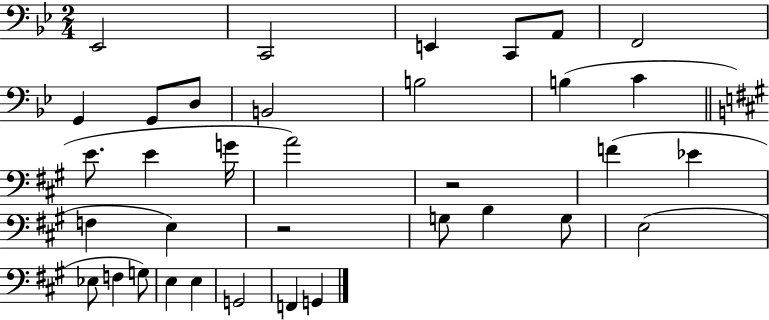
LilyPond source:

{
  \clef bass
  \numericTimeSignature
  \time 2/4
  \key bes \major
  ees,2 | c,2 | e,4 c,8 a,8 | f,2 | \break g,4 g,8 d8 | b,2 | b2 | b4( c'4 | \break \bar "||" \break \key a \major e'8. e'4 g'16 | a'2) | r2 | f'4( ees'4 | \break f4 e4) | r2 | g8 b4 g8 | e2( | \break ees8 f4 g8) | e4 e4 | g,2 | f,4 g,4 | \break \bar "|."
}